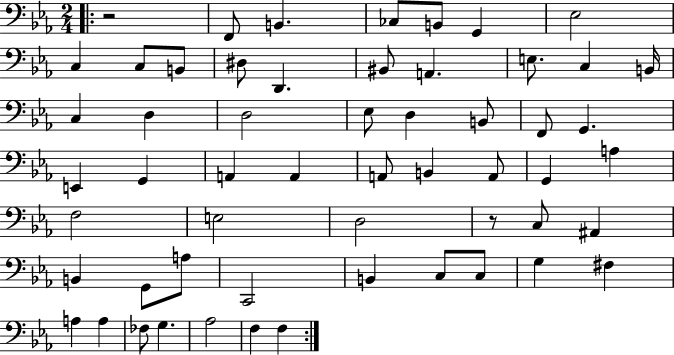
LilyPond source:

{
  \clef bass
  \numericTimeSignature
  \time 2/4
  \key ees \major
  \repeat volta 2 { \bar ".|:" r2 | f,8 b,4. | ces8 b,8 g,4 | ees2 | \break c4 c8 b,8 | dis8 d,4. | bis,8 a,4. | e8. c4 b,16 | \break c4 d4 | d2 | ees8 d4 b,8 | f,8 g,4. | \break e,4 g,4 | a,4 a,4 | a,8 b,4 a,8 | g,4 a4 | \break f2 | e2 | d2 | r8 c8 ais,4 | \break b,4 g,8 a8 | c,2 | b,4 c8 c8 | g4 fis4 | \break a4 a4 | fes8 g4. | aes2 | f4 f4 | \break }
}